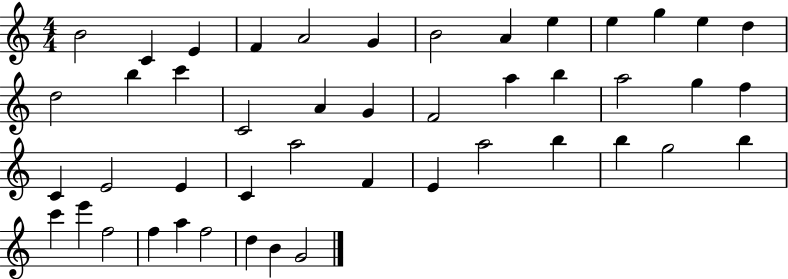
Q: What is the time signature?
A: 4/4